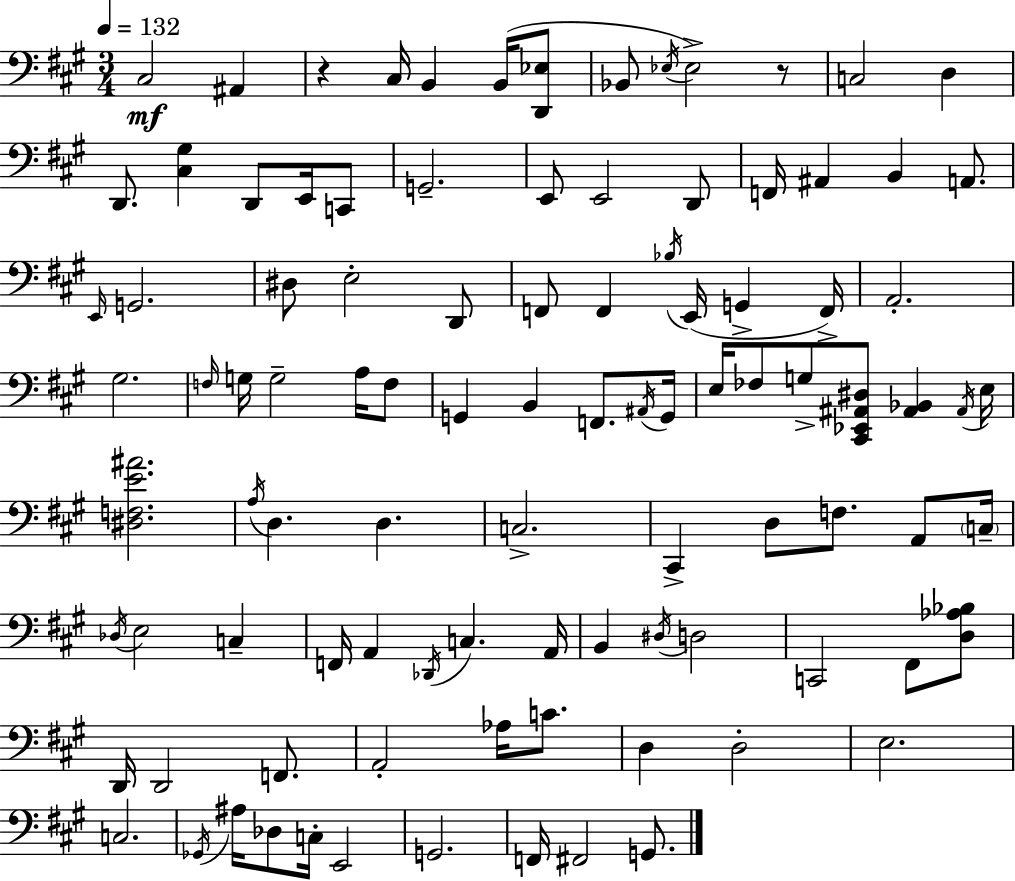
X:1
T:
M:3/4
L:1/8
Q:1/4=132
K:A clef=bass
!mf!C,4 ^A,,2 | z2 C,/2 B,,2 (B,,/2 [D,,_E,] | _B,, {/_E,/2} !accent!_E,4) z | =C,4 D,2 |
D,,3/2 [C,G,]2 D,, E,,/2 =C,, | !tenuto!=G,,6 | E,, E,,4 D,, | =F,,/2 ^A,,2 B,,2 =A,,3/2 |
{E,,/2} =G,,6 | ^D, .E,4 =D,, | =F,, =F,,2 {/_B,/2} (E,,/2 !accent!=G,,2 !accent!=F,,/2) | .A,,6 |
G,6 | {=F,/2} =G,/2 !tenuto!=G,4 A,/2 =F, | =G,,2 B,,2 =F,,3/2 {/^A,,/2} =G,,/2 | E,/2 _F, !accent!=G, [C,,_E,,^A,,^D,] [^A,,_B,,]2 {/^A,,/2} =E,/2 |
[^D,=F,E^A]6 | {/A,/2} D,3 D,3 | !accent!=C,6 | !accent!C,,2 D, =F,3/2 A,, !tenuto!=C,/2 |
{/_D,/2} E,4 !tenuto!=C,2 | =F,,/2 A,,2 {/_D,,/2} =C,3 A,,/2 | B,,2 {/^D,/2} =D,4 | =C,,4 F,, [D,_A,_B,] |
D,,/2 D,,4 =F,,3/2 | .A,,4 _A,/2 =C3/2 | D,2 .D,4 | E,6 |
=C,6 | {/_G,,/2} ^A,/2 _D, .=C,/2 E,,4 | =G,,6 | =F,,/2 ^F,,4 =G,,3/2 |]